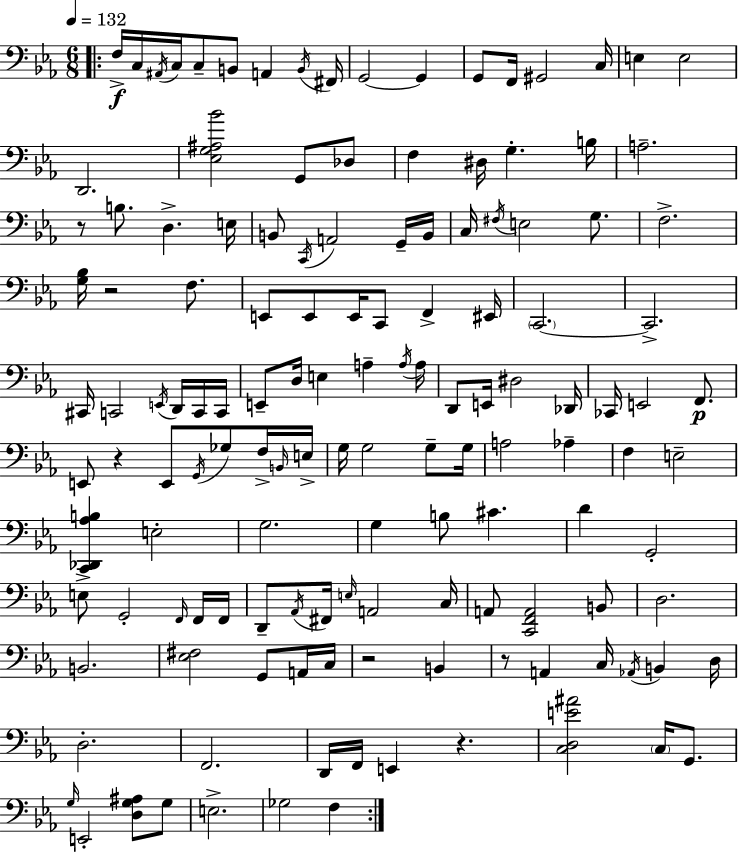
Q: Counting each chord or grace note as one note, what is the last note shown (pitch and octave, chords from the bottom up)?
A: F3